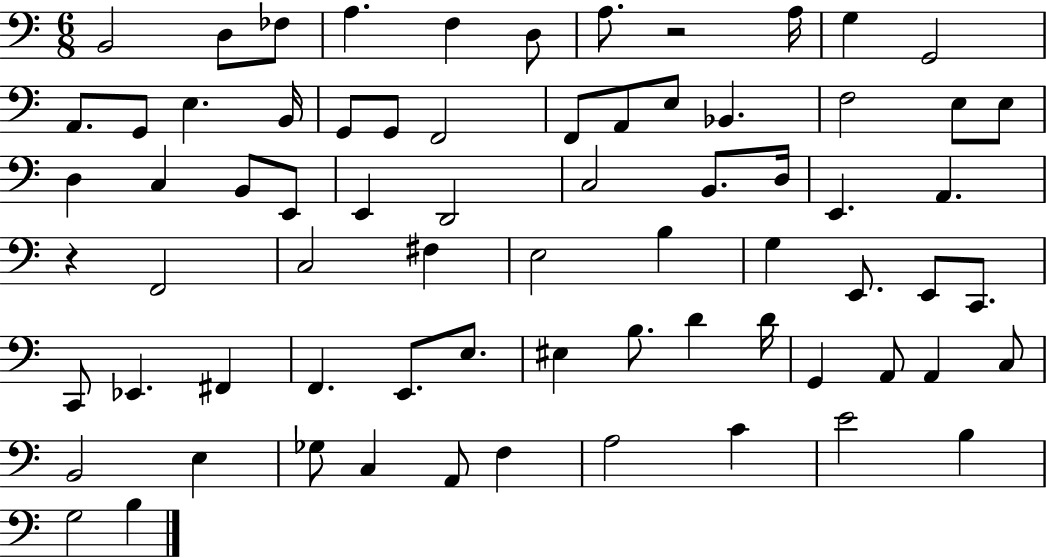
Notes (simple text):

B2/h D3/e Fb3/e A3/q. F3/q D3/e A3/e. R/h A3/s G3/q G2/h A2/e. G2/e E3/q. B2/s G2/e G2/e F2/h F2/e A2/e E3/e Bb2/q. F3/h E3/e E3/e D3/q C3/q B2/e E2/e E2/q D2/h C3/h B2/e. D3/s E2/q. A2/q. R/q F2/h C3/h F#3/q E3/h B3/q G3/q E2/e. E2/e C2/e. C2/e Eb2/q. F#2/q F2/q. E2/e. E3/e. E#3/q B3/e. D4/q D4/s G2/q A2/e A2/q C3/e B2/h E3/q Gb3/e C3/q A2/e F3/q A3/h C4/q E4/h B3/q G3/h B3/q